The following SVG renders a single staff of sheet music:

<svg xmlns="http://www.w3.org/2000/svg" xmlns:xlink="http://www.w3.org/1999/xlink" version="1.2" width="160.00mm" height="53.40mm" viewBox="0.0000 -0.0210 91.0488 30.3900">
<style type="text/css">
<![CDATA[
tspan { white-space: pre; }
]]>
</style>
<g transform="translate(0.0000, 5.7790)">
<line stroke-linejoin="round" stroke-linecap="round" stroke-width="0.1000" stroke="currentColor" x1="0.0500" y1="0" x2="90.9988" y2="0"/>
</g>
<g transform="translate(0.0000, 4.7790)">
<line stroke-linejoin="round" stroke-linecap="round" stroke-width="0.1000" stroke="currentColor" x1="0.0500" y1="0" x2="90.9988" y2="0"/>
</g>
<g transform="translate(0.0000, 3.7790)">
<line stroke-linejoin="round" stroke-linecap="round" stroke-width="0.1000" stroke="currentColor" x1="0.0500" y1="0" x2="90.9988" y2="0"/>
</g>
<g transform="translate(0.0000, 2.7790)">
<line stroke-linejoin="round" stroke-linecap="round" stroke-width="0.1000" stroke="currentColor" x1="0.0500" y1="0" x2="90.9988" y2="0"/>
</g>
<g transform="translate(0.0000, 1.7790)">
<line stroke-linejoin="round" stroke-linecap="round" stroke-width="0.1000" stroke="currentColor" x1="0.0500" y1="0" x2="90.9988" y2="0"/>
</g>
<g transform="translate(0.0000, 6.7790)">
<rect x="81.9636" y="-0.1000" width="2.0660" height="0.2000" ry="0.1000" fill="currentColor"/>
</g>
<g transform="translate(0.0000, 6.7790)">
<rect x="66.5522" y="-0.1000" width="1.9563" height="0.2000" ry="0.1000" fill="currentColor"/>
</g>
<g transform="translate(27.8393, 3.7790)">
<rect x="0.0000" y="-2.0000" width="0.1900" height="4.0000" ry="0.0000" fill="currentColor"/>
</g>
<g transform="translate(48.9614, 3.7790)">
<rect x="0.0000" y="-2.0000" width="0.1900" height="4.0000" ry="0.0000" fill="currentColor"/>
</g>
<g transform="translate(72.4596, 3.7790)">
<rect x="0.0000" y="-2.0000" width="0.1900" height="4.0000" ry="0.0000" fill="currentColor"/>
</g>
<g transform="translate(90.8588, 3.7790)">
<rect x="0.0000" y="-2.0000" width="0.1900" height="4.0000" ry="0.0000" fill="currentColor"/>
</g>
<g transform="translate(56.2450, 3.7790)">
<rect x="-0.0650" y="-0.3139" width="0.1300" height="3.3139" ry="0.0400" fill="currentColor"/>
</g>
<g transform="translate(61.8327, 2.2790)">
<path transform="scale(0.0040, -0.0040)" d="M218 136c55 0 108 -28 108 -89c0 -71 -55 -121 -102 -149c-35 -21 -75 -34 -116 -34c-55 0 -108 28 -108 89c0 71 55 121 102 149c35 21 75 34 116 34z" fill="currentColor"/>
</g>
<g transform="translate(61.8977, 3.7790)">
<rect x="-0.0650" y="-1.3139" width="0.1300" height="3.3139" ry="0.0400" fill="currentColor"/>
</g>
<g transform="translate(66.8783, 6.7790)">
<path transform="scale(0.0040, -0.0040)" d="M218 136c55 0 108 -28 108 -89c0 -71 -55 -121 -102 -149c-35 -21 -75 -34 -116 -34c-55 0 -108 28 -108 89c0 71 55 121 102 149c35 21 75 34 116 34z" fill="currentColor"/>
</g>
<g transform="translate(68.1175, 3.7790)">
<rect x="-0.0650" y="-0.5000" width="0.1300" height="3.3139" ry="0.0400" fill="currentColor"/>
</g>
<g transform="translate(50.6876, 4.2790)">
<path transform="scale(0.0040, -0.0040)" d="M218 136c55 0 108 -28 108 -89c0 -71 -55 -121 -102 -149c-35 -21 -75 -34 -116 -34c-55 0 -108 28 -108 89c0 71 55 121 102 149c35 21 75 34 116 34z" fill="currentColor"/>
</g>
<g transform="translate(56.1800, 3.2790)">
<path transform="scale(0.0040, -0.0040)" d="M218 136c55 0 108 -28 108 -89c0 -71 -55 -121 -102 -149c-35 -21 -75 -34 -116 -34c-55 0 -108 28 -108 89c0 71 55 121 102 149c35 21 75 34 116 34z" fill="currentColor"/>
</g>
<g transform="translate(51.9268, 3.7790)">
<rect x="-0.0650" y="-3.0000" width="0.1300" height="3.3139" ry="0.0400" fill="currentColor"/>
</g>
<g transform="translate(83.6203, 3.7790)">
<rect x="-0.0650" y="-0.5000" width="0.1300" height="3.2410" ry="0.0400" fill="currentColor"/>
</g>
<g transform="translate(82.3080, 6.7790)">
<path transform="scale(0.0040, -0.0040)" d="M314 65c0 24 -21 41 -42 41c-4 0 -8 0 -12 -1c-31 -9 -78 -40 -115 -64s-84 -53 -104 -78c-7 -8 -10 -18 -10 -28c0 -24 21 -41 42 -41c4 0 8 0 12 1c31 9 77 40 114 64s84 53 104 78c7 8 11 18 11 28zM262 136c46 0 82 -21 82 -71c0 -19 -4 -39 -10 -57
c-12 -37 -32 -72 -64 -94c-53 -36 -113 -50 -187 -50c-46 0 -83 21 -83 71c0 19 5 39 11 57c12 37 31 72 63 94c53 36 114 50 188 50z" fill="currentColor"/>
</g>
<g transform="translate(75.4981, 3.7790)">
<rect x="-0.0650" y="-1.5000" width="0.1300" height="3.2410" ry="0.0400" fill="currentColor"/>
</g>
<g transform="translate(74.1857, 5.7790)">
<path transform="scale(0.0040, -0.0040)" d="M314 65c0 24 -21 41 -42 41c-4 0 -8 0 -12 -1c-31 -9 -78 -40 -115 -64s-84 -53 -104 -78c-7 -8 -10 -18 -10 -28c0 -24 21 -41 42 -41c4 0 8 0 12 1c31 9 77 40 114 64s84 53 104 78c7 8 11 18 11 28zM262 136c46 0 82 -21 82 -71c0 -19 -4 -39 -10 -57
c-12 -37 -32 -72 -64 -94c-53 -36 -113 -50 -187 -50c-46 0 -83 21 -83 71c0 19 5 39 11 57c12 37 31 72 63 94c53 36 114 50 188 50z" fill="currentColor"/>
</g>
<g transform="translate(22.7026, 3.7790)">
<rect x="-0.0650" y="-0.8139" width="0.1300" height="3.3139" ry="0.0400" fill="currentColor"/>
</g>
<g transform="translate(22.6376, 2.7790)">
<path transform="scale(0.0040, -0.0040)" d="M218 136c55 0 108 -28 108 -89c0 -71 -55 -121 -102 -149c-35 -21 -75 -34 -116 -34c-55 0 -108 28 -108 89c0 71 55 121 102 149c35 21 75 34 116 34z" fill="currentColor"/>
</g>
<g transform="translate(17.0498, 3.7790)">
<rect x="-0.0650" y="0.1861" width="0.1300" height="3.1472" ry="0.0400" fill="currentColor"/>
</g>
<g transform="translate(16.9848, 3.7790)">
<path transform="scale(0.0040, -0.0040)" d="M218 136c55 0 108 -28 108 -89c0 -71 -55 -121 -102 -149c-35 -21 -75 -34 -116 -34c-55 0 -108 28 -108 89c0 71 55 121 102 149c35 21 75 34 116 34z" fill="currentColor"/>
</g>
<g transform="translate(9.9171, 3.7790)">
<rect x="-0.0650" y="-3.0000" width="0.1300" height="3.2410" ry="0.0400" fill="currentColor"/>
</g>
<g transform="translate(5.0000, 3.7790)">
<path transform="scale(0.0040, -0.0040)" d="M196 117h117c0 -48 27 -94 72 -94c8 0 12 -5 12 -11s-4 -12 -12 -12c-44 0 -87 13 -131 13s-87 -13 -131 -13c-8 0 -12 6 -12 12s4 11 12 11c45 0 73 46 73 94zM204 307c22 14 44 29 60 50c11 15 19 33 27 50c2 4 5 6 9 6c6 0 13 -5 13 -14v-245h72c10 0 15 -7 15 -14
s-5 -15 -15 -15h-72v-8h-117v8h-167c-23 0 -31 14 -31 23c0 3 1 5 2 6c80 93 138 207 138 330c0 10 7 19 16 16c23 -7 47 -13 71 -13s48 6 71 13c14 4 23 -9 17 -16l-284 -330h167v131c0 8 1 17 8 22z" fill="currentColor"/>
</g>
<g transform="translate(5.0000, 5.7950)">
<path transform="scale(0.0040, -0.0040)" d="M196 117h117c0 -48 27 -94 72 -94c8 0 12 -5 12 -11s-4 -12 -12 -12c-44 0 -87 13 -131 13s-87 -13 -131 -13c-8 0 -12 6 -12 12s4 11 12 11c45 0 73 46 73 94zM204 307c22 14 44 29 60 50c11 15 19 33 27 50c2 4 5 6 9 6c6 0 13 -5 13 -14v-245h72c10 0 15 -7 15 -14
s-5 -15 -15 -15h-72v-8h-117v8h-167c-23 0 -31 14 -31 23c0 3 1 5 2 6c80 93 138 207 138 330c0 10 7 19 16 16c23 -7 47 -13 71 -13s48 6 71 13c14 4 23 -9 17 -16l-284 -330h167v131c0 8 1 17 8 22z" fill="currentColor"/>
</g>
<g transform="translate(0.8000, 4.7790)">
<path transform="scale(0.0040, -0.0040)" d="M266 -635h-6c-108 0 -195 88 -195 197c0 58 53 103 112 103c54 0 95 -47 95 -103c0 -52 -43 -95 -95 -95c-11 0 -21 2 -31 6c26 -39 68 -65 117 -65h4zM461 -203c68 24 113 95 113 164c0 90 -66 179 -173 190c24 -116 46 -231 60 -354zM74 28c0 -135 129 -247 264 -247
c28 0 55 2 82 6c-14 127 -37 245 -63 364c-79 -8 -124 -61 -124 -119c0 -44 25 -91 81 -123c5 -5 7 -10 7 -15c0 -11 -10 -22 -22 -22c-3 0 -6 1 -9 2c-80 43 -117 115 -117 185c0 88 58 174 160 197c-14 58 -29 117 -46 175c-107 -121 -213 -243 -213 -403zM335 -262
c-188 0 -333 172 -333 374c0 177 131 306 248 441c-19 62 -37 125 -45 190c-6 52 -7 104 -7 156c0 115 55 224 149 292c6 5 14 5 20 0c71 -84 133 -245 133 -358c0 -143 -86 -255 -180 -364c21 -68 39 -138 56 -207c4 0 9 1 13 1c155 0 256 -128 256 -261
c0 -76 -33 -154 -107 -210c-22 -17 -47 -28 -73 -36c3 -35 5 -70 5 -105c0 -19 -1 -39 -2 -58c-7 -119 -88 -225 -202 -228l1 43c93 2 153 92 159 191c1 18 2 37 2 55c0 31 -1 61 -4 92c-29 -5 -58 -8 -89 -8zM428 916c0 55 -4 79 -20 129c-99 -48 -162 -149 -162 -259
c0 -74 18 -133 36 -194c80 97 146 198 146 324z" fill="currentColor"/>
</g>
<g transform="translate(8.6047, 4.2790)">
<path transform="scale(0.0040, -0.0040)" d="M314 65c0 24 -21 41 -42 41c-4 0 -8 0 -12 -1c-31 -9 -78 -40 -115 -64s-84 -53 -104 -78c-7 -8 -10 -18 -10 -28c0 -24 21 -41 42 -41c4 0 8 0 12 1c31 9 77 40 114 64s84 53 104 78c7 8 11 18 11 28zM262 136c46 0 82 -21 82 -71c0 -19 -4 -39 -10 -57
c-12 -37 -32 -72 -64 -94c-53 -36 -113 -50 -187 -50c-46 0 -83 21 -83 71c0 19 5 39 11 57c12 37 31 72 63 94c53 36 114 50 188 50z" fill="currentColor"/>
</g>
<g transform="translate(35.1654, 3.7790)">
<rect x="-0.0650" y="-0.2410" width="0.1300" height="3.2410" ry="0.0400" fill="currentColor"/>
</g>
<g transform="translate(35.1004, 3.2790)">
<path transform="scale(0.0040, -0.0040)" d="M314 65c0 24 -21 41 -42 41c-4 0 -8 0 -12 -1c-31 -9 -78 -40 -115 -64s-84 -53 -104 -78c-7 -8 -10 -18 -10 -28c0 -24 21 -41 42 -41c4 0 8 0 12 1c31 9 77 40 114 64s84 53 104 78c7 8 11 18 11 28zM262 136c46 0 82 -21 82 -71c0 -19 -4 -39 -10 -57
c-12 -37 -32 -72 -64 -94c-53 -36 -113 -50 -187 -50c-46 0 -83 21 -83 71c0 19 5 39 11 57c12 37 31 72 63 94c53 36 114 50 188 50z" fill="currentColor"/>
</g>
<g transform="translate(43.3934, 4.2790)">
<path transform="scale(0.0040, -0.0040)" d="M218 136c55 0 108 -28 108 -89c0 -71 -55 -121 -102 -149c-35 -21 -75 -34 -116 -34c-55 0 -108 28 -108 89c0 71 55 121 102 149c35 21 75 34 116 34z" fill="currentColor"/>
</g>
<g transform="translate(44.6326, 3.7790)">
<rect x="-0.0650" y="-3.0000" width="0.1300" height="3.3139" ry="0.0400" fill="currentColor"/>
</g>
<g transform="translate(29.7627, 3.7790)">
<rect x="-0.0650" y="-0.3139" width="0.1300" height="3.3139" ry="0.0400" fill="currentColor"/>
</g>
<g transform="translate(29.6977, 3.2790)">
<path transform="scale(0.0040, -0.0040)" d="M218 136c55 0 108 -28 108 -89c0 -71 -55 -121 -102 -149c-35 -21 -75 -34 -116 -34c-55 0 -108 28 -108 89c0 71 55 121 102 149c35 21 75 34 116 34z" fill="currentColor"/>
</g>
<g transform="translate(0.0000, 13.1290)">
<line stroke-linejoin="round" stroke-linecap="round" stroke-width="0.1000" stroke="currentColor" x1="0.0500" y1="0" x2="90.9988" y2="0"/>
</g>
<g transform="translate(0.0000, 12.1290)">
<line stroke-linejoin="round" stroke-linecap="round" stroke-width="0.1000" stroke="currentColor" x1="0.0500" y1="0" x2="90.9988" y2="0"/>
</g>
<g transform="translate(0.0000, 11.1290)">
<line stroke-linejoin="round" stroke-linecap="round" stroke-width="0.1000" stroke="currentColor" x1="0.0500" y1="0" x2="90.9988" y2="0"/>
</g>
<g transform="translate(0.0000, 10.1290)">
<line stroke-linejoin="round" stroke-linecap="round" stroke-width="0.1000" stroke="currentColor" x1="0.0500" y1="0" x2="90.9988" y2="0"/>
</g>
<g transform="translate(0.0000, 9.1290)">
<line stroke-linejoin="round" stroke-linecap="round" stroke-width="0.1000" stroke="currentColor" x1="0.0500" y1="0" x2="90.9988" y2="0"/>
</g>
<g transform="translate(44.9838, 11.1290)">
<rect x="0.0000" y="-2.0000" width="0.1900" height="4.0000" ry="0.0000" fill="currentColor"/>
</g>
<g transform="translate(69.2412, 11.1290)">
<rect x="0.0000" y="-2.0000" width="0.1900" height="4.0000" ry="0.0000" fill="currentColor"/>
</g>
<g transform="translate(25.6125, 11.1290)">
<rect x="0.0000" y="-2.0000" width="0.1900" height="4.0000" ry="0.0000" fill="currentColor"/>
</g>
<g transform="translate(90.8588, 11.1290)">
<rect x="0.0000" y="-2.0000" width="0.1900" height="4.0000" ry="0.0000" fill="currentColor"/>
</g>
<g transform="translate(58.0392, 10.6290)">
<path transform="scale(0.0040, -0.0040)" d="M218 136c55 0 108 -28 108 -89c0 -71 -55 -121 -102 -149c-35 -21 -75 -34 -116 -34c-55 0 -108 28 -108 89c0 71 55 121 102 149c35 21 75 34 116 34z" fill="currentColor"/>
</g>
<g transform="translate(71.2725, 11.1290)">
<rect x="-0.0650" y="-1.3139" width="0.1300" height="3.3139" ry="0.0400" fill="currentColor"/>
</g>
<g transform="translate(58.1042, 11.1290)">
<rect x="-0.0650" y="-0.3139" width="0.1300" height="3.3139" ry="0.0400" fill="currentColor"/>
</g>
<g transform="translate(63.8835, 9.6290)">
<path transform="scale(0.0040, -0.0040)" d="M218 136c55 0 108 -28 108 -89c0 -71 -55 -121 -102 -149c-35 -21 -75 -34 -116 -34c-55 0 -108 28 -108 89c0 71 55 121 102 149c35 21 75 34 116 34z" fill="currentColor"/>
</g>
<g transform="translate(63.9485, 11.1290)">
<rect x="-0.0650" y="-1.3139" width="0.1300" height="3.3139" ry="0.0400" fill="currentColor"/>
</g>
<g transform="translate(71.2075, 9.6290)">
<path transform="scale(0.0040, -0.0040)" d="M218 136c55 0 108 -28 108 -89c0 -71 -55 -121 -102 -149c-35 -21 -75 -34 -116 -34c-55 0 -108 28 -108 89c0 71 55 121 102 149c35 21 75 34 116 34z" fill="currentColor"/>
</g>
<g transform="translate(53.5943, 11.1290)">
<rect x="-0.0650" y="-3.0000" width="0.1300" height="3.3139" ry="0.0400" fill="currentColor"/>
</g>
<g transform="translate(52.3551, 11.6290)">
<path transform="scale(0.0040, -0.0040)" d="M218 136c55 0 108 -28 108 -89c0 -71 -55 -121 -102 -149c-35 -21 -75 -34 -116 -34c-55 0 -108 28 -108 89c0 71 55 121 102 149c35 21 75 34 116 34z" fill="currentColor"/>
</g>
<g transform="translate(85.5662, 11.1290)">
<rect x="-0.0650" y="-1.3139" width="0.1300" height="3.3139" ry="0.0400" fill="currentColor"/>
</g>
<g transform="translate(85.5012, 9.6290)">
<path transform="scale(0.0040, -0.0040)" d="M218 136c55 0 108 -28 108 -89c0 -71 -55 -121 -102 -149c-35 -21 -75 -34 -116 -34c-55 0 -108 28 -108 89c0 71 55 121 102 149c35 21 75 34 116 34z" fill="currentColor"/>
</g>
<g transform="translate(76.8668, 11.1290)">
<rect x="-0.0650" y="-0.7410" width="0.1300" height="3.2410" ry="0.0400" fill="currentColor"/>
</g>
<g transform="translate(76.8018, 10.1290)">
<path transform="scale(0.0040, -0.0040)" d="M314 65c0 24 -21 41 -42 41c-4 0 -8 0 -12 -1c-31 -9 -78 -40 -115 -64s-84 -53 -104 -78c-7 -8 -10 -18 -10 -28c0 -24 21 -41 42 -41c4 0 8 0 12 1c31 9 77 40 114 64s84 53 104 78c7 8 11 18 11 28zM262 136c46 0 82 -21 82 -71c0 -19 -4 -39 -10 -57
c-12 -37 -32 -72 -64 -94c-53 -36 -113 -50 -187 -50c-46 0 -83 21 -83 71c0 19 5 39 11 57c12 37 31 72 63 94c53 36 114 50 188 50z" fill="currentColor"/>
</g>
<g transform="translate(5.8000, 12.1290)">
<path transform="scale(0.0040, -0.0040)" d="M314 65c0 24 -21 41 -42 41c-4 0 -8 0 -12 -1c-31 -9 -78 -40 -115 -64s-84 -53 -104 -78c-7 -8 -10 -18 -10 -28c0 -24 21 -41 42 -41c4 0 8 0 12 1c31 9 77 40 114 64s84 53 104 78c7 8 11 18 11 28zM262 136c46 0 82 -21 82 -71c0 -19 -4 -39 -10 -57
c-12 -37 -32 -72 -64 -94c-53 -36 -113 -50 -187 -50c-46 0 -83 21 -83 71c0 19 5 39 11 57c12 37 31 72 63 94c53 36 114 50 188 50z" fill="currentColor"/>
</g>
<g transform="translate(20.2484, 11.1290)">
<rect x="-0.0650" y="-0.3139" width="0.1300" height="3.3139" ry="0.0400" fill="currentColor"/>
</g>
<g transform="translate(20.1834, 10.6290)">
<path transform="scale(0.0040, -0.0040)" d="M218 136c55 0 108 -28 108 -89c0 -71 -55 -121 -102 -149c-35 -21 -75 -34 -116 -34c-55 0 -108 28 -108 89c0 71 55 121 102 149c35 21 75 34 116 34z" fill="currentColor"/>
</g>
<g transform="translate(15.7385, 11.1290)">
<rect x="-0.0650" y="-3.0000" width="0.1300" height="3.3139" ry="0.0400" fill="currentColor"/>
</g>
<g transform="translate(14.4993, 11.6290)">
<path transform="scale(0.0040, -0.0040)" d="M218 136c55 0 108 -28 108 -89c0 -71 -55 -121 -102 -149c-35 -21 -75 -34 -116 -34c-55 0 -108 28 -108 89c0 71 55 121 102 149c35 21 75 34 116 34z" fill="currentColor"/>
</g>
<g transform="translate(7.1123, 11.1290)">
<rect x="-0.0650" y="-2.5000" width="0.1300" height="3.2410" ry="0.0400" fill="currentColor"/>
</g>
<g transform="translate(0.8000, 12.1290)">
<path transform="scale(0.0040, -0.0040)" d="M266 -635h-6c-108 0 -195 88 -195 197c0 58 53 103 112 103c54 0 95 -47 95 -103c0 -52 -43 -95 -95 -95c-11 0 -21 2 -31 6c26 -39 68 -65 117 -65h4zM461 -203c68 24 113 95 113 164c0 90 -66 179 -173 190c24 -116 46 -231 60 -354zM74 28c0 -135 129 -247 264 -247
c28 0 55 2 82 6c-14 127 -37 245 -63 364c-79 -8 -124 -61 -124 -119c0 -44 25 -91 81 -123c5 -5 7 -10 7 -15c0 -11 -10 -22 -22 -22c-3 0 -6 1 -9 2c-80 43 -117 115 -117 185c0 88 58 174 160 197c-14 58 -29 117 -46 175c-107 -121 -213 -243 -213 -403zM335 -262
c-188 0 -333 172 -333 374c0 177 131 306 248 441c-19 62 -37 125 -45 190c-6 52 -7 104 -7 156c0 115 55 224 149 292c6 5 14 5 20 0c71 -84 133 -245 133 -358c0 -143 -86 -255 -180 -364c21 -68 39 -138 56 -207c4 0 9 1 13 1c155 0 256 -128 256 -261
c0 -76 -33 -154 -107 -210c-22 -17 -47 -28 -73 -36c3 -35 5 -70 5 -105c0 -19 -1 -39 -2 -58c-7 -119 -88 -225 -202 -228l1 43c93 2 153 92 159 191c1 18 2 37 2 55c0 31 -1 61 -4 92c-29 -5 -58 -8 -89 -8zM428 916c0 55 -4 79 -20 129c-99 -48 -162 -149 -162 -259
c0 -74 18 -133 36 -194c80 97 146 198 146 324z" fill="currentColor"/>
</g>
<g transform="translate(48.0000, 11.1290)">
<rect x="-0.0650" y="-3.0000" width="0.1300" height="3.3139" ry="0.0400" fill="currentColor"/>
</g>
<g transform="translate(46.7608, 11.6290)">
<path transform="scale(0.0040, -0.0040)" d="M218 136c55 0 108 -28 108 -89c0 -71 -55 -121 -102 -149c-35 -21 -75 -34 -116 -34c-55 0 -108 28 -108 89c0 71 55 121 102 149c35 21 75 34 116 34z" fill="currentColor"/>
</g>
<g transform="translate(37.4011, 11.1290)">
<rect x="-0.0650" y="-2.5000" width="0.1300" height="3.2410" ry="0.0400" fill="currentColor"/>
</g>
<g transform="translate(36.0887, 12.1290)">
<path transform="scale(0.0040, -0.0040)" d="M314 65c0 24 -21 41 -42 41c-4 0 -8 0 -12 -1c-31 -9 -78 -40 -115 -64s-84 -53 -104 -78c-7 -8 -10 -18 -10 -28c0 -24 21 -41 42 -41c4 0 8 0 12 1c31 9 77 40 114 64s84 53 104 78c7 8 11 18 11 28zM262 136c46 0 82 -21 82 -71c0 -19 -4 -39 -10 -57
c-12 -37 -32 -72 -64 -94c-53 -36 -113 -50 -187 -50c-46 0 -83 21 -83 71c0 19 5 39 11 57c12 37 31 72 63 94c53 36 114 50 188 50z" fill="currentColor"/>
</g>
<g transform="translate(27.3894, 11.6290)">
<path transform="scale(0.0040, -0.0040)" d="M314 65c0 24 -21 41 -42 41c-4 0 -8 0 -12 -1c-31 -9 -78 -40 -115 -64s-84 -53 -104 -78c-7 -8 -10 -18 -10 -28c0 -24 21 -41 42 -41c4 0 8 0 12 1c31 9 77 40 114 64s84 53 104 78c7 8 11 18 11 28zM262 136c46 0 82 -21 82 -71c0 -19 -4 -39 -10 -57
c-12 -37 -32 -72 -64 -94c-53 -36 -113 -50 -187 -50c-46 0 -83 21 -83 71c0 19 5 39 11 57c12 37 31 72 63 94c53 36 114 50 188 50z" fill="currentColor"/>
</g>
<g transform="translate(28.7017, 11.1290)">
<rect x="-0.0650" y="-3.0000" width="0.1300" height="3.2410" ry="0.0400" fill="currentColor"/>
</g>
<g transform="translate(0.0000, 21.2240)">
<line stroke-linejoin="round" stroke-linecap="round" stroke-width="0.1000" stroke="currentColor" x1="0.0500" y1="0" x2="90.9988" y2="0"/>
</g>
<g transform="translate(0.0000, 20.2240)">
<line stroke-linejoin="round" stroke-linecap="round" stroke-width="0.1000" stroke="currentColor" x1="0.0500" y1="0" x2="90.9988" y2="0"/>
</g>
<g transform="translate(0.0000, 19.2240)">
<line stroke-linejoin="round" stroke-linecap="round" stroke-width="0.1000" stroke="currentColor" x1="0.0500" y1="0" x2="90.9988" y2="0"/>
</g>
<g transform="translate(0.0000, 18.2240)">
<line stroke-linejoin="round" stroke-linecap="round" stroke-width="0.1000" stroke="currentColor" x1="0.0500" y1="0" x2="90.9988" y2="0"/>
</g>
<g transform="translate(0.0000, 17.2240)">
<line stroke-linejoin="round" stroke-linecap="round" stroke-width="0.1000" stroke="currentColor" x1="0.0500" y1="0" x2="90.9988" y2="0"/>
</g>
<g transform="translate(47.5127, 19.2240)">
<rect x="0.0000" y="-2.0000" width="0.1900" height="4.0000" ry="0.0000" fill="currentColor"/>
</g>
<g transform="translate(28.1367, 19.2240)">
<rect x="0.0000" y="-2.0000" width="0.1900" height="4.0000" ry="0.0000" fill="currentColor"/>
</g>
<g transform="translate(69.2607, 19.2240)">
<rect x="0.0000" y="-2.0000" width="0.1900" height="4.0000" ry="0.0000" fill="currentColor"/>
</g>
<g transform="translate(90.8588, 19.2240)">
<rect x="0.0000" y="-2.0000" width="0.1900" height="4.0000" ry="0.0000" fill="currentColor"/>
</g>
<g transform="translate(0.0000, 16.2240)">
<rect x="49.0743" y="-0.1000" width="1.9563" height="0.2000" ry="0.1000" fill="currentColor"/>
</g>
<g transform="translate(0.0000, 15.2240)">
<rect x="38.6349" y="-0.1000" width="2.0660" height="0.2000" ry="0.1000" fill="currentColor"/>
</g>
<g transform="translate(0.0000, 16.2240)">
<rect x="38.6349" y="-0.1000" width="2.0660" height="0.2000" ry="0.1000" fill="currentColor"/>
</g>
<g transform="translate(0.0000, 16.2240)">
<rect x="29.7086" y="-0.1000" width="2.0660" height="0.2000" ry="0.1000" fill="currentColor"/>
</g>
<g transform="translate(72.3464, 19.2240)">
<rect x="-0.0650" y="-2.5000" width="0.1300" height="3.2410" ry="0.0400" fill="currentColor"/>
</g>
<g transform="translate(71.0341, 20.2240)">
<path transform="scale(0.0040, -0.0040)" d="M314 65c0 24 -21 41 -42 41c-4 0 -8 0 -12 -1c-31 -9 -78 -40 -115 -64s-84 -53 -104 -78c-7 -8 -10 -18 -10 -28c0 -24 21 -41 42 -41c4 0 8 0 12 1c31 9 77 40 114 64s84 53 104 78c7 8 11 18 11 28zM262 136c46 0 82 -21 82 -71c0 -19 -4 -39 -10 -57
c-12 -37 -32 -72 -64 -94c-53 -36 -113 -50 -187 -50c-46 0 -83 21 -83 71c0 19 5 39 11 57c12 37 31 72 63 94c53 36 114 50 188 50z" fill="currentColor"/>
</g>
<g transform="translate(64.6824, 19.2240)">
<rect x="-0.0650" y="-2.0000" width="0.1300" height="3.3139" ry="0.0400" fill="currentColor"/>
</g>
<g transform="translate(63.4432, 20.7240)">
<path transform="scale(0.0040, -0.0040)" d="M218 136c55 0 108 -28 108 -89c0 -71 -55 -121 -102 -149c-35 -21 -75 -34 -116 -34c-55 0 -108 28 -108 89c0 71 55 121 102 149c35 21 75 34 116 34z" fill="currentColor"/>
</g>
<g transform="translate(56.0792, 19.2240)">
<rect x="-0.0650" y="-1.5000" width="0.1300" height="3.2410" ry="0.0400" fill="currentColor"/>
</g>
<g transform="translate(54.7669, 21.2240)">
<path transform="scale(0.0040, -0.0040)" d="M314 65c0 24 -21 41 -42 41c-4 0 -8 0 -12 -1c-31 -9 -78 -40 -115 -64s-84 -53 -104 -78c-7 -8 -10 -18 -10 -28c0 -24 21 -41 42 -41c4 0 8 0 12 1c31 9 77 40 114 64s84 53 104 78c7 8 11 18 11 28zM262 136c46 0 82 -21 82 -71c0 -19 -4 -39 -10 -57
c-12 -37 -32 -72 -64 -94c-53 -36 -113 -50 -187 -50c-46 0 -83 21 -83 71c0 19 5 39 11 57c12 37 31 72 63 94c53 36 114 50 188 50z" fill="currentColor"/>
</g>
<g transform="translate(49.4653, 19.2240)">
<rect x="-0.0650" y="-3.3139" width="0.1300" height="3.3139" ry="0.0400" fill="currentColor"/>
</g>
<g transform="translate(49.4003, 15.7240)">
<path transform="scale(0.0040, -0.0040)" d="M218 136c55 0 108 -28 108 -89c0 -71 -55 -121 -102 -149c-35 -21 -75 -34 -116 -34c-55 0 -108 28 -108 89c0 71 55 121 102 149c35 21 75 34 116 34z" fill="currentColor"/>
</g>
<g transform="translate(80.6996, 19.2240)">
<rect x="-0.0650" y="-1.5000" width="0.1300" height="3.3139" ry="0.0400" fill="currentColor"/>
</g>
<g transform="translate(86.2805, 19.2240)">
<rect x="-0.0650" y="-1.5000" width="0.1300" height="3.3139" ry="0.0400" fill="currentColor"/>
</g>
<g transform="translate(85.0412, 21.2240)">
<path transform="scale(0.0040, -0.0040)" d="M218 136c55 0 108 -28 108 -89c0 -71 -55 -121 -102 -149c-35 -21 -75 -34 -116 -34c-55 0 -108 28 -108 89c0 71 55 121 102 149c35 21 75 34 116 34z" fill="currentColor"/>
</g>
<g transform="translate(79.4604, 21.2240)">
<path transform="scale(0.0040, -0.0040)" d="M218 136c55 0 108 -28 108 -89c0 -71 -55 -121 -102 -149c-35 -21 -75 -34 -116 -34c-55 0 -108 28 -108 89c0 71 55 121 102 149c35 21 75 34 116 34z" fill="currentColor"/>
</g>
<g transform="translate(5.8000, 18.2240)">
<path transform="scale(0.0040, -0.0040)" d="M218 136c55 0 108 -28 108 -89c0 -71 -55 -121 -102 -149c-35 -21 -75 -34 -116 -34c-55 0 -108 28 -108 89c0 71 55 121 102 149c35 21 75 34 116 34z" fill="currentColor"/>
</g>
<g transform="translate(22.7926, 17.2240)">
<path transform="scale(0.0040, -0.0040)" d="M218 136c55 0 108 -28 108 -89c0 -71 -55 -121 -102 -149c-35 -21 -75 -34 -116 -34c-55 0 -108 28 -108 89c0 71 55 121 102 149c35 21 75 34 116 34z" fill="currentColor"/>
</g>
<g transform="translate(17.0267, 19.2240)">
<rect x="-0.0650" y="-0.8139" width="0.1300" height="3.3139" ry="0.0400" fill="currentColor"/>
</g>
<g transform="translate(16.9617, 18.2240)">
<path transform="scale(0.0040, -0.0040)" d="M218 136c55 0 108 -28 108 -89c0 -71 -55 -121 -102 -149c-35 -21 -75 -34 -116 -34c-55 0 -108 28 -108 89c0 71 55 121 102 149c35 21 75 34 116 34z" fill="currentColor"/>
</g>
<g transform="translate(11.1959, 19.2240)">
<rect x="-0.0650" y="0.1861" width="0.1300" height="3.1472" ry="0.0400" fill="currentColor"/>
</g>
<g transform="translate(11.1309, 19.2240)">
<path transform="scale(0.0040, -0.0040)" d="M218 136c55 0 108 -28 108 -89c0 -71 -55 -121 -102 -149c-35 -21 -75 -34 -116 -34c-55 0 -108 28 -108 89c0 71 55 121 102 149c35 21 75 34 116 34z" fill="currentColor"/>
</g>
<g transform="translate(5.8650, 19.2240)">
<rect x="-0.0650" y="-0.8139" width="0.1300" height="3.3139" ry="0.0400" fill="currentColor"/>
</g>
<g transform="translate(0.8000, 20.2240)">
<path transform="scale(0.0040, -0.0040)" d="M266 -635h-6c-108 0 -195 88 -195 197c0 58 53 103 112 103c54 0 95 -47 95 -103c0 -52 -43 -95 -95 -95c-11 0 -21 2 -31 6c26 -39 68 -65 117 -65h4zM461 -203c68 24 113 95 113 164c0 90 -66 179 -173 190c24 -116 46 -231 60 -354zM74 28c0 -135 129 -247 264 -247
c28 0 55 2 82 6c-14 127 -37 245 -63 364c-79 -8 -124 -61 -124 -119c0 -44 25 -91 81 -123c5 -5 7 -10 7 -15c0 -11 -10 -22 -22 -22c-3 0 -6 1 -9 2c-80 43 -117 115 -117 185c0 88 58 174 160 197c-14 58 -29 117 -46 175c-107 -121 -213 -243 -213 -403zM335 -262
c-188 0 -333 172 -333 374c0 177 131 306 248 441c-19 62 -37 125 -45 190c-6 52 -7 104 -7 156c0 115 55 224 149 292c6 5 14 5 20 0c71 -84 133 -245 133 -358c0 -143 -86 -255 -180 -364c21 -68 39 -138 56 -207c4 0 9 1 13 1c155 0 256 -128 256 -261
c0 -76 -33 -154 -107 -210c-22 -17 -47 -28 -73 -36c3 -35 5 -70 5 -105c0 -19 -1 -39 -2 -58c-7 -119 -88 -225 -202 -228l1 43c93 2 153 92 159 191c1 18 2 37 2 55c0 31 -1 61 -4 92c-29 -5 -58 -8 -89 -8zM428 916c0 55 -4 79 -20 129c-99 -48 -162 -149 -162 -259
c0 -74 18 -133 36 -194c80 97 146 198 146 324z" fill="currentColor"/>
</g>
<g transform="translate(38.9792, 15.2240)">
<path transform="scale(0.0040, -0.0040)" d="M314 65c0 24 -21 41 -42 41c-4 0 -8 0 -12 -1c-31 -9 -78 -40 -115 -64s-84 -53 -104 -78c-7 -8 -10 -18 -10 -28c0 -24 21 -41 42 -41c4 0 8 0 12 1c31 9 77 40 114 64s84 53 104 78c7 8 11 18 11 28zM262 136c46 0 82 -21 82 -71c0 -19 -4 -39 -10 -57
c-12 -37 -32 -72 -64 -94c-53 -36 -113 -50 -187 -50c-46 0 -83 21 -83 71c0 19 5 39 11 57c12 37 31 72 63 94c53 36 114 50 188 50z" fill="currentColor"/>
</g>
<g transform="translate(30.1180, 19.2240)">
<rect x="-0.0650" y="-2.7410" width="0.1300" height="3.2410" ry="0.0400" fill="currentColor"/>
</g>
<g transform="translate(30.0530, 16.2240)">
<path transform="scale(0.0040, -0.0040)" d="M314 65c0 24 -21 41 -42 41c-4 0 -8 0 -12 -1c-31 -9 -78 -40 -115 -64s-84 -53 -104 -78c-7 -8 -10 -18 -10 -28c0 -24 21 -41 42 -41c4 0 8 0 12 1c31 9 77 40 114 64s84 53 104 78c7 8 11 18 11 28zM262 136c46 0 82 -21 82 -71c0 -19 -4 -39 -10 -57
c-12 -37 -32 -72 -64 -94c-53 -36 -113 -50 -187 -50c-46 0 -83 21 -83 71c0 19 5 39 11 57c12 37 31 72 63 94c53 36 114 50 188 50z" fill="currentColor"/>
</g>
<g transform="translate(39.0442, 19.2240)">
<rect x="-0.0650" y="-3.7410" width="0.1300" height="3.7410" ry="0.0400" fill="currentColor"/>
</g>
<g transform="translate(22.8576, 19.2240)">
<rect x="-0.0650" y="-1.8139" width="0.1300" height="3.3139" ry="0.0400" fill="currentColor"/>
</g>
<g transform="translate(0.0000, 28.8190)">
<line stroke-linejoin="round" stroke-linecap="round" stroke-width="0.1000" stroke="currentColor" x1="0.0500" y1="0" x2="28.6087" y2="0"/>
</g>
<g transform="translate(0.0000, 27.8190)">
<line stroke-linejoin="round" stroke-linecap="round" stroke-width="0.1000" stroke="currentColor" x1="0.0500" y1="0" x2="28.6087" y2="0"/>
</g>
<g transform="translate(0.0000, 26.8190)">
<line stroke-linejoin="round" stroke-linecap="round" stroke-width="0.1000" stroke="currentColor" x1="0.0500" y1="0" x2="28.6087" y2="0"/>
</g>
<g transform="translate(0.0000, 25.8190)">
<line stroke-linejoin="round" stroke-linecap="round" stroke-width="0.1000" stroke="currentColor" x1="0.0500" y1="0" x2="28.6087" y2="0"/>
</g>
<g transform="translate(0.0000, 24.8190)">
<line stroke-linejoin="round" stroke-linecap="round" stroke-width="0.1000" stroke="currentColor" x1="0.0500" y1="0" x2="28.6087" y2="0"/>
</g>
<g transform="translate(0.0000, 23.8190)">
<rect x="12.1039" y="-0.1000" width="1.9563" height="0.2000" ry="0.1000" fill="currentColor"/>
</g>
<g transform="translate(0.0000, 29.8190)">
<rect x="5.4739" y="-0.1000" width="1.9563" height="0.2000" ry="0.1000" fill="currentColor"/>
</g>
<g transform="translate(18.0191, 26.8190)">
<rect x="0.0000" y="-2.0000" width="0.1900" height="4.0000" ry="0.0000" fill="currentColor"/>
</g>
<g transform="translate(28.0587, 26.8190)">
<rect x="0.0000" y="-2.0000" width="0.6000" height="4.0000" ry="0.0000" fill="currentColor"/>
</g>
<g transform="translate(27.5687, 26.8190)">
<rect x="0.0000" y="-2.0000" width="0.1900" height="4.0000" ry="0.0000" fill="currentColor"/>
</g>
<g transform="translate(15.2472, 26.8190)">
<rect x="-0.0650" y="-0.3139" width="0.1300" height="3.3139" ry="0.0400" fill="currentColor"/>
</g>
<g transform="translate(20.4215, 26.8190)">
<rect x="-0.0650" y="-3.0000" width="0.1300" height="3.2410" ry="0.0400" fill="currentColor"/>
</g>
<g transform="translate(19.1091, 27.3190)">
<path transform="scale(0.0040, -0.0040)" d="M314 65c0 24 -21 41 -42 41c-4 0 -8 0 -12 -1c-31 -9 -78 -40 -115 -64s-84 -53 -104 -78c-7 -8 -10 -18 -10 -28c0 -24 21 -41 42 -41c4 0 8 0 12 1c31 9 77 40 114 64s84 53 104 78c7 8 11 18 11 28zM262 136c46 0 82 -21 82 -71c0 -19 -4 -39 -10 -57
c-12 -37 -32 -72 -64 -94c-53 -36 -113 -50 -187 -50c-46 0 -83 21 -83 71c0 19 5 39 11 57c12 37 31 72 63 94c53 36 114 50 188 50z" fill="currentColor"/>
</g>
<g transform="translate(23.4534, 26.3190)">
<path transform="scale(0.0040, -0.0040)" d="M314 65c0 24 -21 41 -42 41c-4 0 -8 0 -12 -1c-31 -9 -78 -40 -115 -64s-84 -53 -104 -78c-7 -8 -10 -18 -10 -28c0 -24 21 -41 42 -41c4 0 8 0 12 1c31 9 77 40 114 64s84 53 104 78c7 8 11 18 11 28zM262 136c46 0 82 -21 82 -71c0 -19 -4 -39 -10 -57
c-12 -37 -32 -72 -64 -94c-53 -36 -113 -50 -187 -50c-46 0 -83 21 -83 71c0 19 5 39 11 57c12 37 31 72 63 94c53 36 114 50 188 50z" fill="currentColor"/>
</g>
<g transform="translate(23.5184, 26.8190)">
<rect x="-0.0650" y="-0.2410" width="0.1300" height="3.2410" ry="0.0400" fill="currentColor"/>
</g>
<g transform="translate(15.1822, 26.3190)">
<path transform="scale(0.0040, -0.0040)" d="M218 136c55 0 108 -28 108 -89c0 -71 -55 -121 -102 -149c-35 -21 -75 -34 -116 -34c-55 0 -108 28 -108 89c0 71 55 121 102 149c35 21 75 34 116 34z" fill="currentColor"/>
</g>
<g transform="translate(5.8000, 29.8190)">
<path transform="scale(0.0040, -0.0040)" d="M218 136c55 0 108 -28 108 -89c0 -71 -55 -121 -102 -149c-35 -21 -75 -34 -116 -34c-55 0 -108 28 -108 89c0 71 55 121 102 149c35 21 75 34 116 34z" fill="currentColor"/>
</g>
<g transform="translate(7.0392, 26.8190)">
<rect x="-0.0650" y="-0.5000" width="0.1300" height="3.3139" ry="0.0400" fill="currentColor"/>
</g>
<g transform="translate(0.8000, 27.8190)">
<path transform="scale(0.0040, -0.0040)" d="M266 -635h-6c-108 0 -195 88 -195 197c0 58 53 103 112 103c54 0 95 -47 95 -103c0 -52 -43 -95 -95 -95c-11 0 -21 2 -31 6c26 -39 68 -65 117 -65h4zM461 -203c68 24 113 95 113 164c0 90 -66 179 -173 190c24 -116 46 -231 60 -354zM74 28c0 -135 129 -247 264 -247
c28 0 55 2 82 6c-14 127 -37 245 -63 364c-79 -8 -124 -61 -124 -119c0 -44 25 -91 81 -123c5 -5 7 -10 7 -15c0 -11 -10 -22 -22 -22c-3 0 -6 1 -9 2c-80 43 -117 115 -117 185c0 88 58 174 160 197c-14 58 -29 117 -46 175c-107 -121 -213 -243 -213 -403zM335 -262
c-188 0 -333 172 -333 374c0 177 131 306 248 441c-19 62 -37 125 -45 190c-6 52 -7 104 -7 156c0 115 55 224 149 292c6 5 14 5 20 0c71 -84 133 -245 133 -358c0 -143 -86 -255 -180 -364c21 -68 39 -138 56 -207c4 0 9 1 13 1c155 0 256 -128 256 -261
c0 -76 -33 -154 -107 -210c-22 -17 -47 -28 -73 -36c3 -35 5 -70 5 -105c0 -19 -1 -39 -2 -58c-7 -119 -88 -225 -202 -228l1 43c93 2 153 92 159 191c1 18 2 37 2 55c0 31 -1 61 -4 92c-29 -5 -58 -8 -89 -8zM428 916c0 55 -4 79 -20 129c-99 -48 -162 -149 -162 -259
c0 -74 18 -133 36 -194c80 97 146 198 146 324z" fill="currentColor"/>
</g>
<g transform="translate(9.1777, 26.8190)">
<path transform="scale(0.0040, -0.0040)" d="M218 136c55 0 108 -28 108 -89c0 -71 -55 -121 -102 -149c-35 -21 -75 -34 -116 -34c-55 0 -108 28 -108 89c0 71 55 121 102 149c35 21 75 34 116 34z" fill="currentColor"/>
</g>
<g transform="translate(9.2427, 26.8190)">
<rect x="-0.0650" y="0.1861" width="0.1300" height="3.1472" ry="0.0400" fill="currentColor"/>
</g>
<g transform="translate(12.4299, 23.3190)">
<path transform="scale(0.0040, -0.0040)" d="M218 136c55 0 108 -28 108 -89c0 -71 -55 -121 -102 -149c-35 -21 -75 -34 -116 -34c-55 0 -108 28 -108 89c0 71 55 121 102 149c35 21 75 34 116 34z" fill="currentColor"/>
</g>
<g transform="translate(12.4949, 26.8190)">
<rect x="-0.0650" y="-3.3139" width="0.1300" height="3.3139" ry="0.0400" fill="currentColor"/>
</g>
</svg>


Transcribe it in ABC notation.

X:1
T:
M:4/4
L:1/8
K:C
A4 B2 d2 | c2 c4 A2 | A2 c2 e2 C2 | E4 C4 |
G4 A2 c2 | A4 G4 | A2 A2 c2 e2 | e2 d4 e2 |
d2 B2 d2 f2 | a4 c'4 | b2 E4 F2 | G4 E2 E2 |
C2 B2 b2 c2 | A4 c4 |]